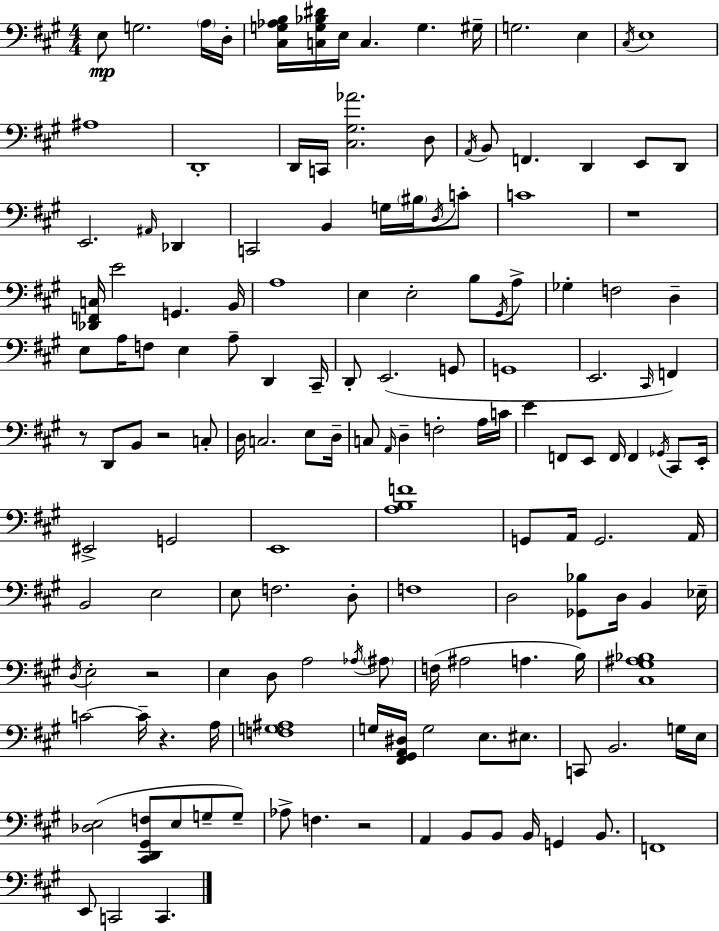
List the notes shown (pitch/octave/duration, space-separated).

E3/e G3/h. A3/s D3/s [C#3,G3,Ab3,B3]/s [C3,G3,Bb3,D#4]/s E3/s C3/q. G3/q. G#3/s G3/h. E3/q {C#3/s} E3/w A#3/w D2/w D2/s C2/s [C#3,G#3,Ab4]/h. D3/e {A2/s} B2/e F2/q. D2/q E2/e D2/e E2/h. {A#2/s} Db2/q C2/h B2/q G3/s B#3/s {D3/s} C4/e C4/w R/w [Db2,F2,C3]/s E4/h G2/q. B2/s A3/w E3/q E3/h B3/e {G#2/s} A3/e Gb3/q F3/h D3/q E3/e A3/s F3/e E3/q A3/e D2/q C#2/s D2/e E2/h. G2/e G2/w E2/h. {C#2/s} F2/q R/e D2/e B2/e R/h C3/e D3/s C3/h. E3/e D3/s C3/e {A2/s} D3/q F3/h A3/s C4/s E4/q F2/e E2/e F2/s F2/q {Gb2/s} C#2/e E2/s E#2/h G2/h E2/w [A3,B3,F4]/w G2/e A2/s G2/h. A2/s B2/h E3/h E3/e F3/h. D3/e F3/w D3/h [Gb2,Bb3]/e D3/s B2/q Eb3/s {D3/s} E3/h R/h E3/q D3/e A3/h {Ab3/s} A#3/e F3/s A#3/h A3/q. B3/s [C#3,G#3,A#3,Bb3]/w C4/h C4/s R/q. A3/s [F3,G3,A#3]/w G3/s [F#2,G#2,A2,D#3]/s G3/h E3/e. E#3/e. C2/e B2/h. G3/s E3/s [Db3,E3]/h [C#2,D2,G#2,F3]/e E3/e G3/e G3/e Ab3/e F3/q. R/h A2/q B2/e B2/e B2/s G2/q B2/e. F2/w E2/e C2/h C2/q.